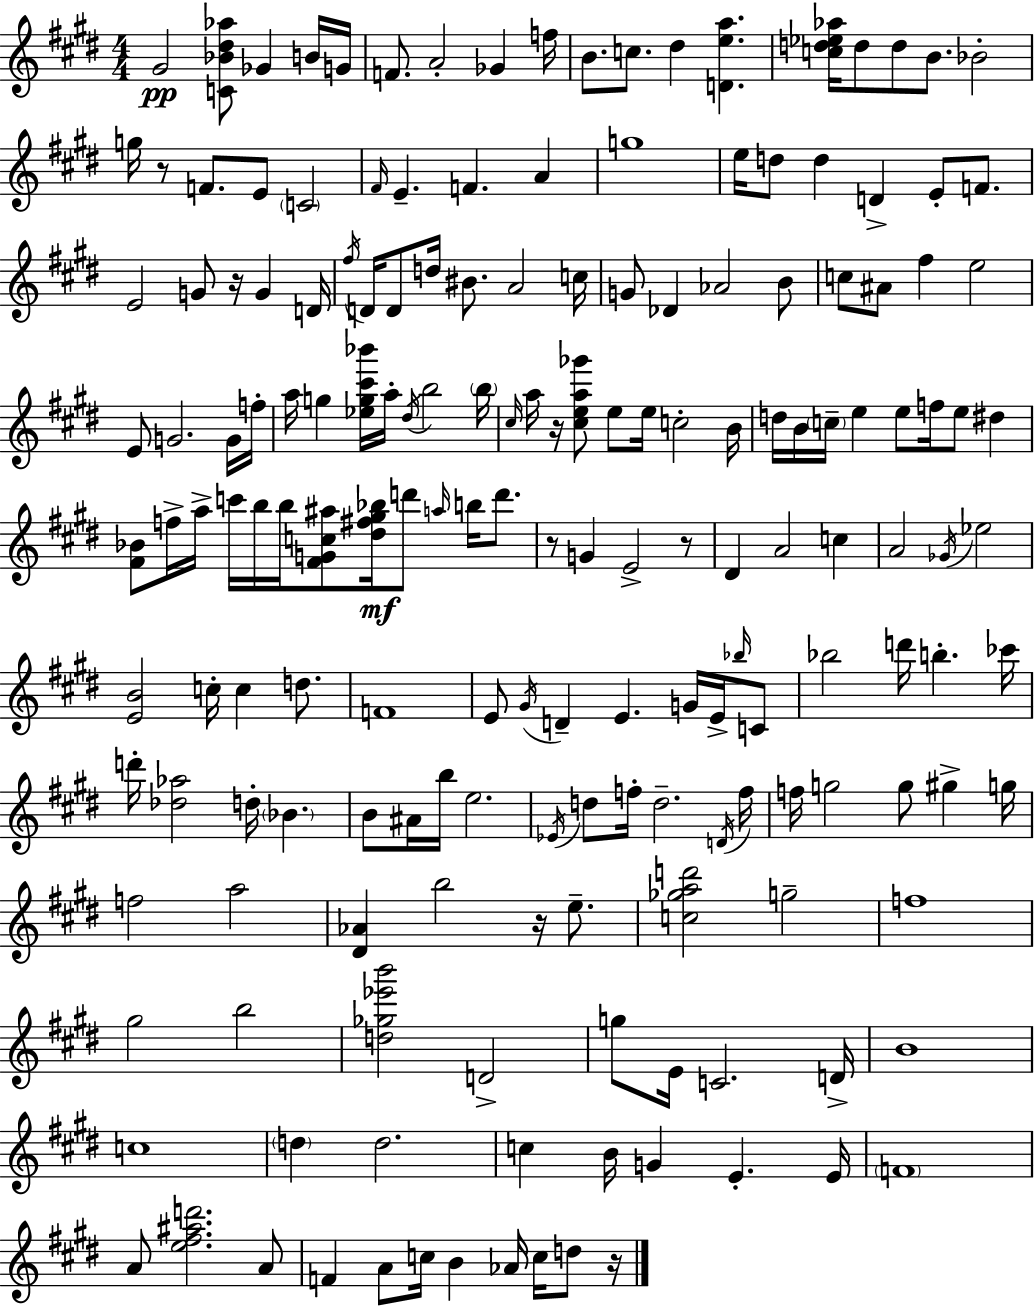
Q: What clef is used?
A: treble